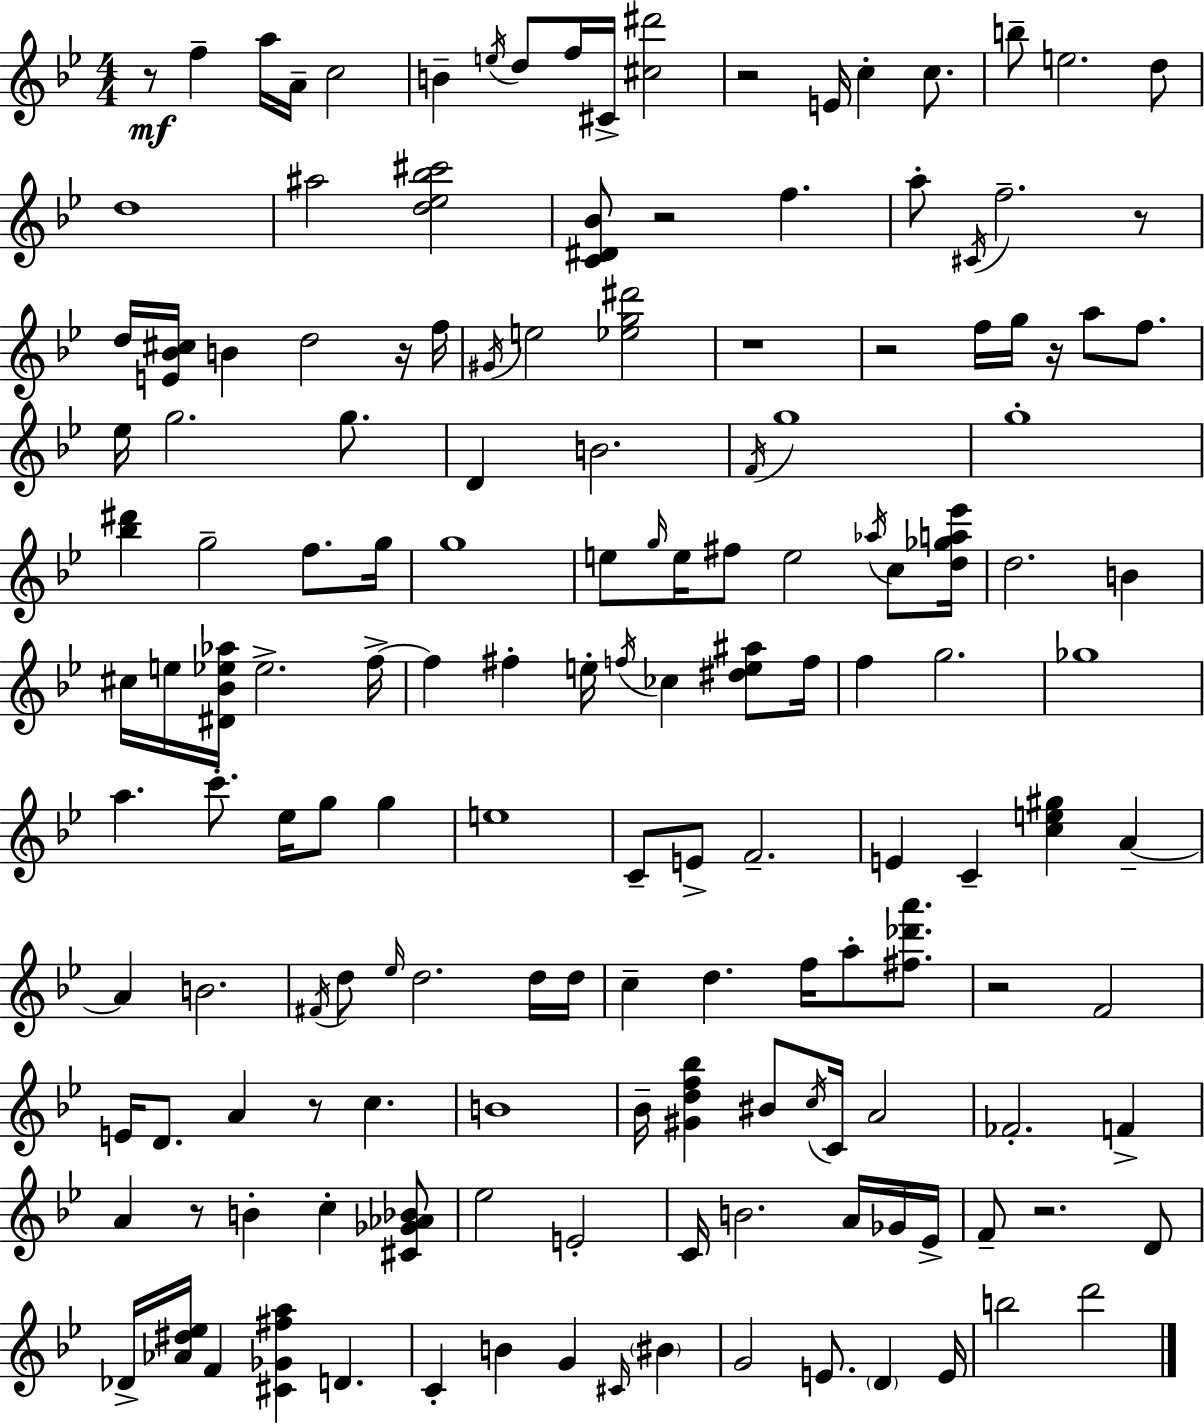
R/e F5/q A5/s A4/s C5/h B4/q {E5/s} D5/e F5/s C#4/s [C#5,D#6]/h R/h E4/s C5/q C5/e. B5/e E5/h. D5/e D5/w A#5/h [D5,Eb5,Bb5,C#6]/h [C4,D#4,Bb4]/e R/h F5/q. A5/e {C#4/s} F5/h. R/e D5/s [E4,Bb4,C#5]/s B4/q D5/h R/s F5/s {G#4/s} E5/h [Eb5,G5,D#6]/h R/w R/h F5/s G5/s R/s A5/e F5/e. Eb5/s G5/h. G5/e. D4/q B4/h. {F4/s} G5/w G5/w [Bb5,D#6]/q G5/h F5/e. G5/s G5/w E5/e {G5/s} E5/s F#5/e E5/h {Ab5/s} C5/e [D5,Gb5,A5,Eb6]/s D5/h. B4/q C#5/s E5/s [D#4,Bb4,Eb5,Ab5]/s Eb5/h. F5/s F5/q F#5/q E5/s {F5/s} Cb5/q [D#5,E5,A#5]/e F5/s F5/q G5/h. Gb5/w A5/q. C6/e. Eb5/s G5/e G5/q E5/w C4/e E4/e F4/h. E4/q C4/q [C5,E5,G#5]/q A4/q A4/q B4/h. {F#4/s} D5/e {Eb5/s} D5/h. D5/s D5/s C5/q D5/q. F5/s A5/e [F#5,Db6,A6]/e. R/h F4/h E4/s D4/e. A4/q R/e C5/q. B4/w Bb4/s [G#4,D5,F5,Bb5]/q B#4/e {C5/s} C4/s A4/h Fb4/h. F4/q A4/q R/e B4/q C5/q [C#4,Gb4,Ab4,Bb4]/e Eb5/h E4/h C4/s B4/h. A4/s Gb4/s Eb4/s F4/e R/h. D4/e Db4/s [Ab4,D#5,Eb5]/s F4/q [C#4,Gb4,F#5,A5]/q D4/q. C4/q B4/q G4/q {C#4/s} B#4/q G4/h E4/e. D4/q E4/s B5/h D6/h